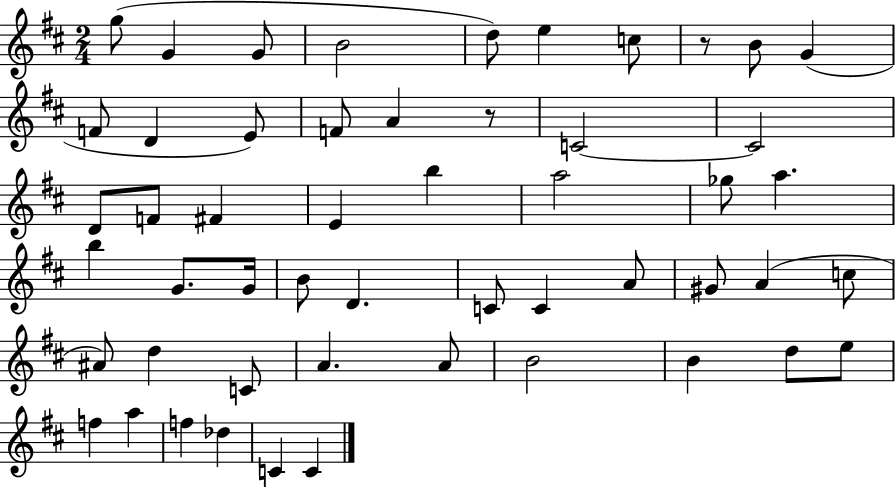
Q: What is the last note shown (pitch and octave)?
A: C4